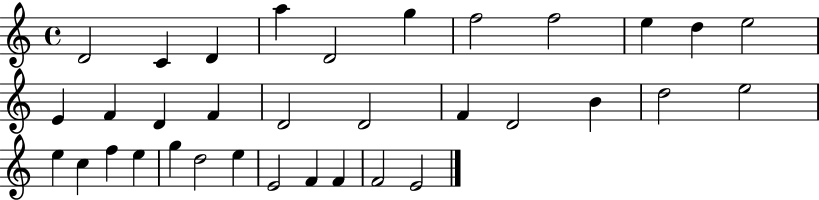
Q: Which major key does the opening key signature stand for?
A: C major